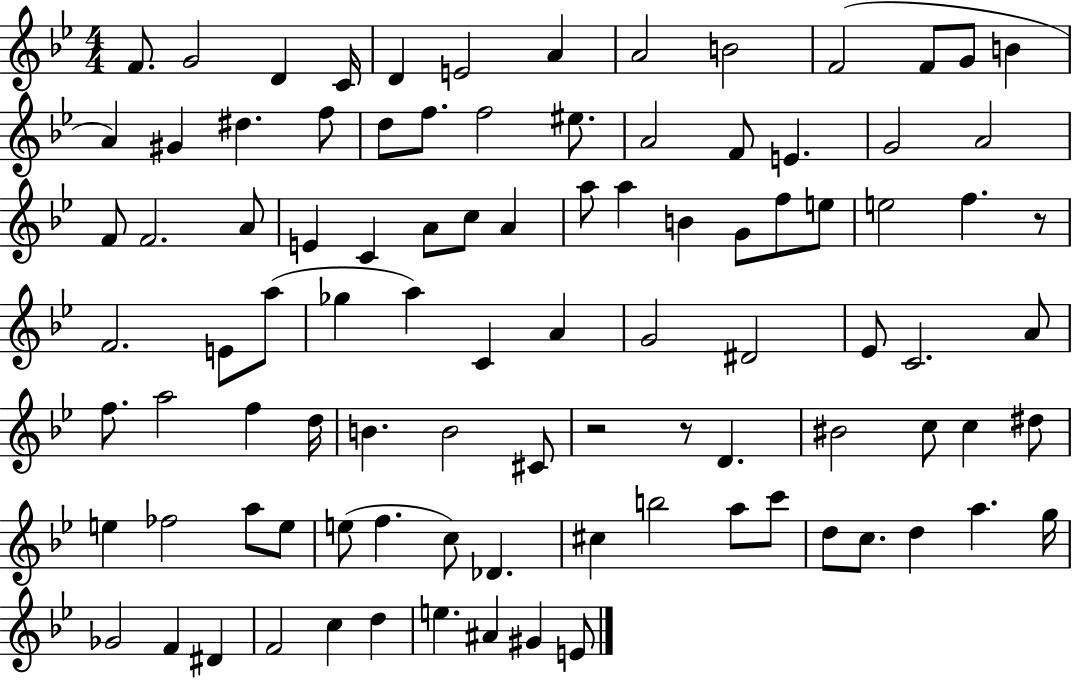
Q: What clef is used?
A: treble